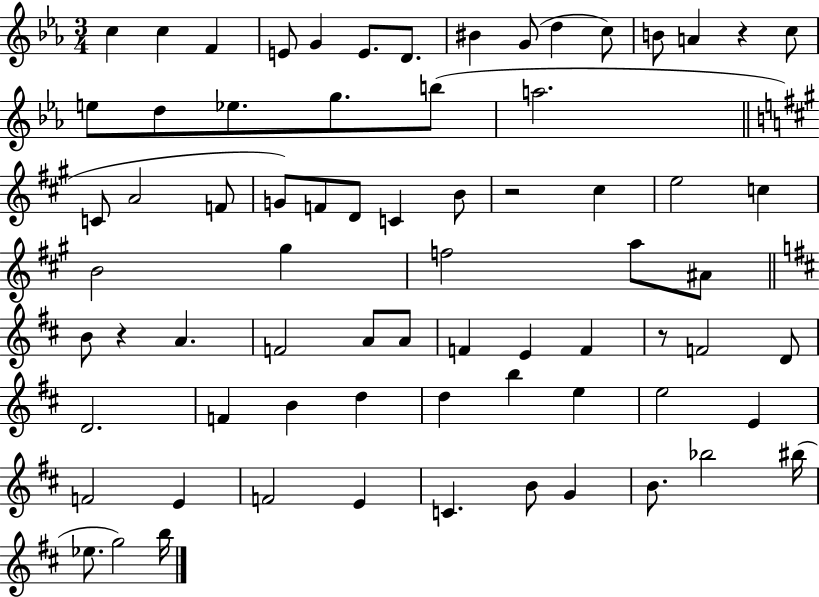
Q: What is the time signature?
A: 3/4